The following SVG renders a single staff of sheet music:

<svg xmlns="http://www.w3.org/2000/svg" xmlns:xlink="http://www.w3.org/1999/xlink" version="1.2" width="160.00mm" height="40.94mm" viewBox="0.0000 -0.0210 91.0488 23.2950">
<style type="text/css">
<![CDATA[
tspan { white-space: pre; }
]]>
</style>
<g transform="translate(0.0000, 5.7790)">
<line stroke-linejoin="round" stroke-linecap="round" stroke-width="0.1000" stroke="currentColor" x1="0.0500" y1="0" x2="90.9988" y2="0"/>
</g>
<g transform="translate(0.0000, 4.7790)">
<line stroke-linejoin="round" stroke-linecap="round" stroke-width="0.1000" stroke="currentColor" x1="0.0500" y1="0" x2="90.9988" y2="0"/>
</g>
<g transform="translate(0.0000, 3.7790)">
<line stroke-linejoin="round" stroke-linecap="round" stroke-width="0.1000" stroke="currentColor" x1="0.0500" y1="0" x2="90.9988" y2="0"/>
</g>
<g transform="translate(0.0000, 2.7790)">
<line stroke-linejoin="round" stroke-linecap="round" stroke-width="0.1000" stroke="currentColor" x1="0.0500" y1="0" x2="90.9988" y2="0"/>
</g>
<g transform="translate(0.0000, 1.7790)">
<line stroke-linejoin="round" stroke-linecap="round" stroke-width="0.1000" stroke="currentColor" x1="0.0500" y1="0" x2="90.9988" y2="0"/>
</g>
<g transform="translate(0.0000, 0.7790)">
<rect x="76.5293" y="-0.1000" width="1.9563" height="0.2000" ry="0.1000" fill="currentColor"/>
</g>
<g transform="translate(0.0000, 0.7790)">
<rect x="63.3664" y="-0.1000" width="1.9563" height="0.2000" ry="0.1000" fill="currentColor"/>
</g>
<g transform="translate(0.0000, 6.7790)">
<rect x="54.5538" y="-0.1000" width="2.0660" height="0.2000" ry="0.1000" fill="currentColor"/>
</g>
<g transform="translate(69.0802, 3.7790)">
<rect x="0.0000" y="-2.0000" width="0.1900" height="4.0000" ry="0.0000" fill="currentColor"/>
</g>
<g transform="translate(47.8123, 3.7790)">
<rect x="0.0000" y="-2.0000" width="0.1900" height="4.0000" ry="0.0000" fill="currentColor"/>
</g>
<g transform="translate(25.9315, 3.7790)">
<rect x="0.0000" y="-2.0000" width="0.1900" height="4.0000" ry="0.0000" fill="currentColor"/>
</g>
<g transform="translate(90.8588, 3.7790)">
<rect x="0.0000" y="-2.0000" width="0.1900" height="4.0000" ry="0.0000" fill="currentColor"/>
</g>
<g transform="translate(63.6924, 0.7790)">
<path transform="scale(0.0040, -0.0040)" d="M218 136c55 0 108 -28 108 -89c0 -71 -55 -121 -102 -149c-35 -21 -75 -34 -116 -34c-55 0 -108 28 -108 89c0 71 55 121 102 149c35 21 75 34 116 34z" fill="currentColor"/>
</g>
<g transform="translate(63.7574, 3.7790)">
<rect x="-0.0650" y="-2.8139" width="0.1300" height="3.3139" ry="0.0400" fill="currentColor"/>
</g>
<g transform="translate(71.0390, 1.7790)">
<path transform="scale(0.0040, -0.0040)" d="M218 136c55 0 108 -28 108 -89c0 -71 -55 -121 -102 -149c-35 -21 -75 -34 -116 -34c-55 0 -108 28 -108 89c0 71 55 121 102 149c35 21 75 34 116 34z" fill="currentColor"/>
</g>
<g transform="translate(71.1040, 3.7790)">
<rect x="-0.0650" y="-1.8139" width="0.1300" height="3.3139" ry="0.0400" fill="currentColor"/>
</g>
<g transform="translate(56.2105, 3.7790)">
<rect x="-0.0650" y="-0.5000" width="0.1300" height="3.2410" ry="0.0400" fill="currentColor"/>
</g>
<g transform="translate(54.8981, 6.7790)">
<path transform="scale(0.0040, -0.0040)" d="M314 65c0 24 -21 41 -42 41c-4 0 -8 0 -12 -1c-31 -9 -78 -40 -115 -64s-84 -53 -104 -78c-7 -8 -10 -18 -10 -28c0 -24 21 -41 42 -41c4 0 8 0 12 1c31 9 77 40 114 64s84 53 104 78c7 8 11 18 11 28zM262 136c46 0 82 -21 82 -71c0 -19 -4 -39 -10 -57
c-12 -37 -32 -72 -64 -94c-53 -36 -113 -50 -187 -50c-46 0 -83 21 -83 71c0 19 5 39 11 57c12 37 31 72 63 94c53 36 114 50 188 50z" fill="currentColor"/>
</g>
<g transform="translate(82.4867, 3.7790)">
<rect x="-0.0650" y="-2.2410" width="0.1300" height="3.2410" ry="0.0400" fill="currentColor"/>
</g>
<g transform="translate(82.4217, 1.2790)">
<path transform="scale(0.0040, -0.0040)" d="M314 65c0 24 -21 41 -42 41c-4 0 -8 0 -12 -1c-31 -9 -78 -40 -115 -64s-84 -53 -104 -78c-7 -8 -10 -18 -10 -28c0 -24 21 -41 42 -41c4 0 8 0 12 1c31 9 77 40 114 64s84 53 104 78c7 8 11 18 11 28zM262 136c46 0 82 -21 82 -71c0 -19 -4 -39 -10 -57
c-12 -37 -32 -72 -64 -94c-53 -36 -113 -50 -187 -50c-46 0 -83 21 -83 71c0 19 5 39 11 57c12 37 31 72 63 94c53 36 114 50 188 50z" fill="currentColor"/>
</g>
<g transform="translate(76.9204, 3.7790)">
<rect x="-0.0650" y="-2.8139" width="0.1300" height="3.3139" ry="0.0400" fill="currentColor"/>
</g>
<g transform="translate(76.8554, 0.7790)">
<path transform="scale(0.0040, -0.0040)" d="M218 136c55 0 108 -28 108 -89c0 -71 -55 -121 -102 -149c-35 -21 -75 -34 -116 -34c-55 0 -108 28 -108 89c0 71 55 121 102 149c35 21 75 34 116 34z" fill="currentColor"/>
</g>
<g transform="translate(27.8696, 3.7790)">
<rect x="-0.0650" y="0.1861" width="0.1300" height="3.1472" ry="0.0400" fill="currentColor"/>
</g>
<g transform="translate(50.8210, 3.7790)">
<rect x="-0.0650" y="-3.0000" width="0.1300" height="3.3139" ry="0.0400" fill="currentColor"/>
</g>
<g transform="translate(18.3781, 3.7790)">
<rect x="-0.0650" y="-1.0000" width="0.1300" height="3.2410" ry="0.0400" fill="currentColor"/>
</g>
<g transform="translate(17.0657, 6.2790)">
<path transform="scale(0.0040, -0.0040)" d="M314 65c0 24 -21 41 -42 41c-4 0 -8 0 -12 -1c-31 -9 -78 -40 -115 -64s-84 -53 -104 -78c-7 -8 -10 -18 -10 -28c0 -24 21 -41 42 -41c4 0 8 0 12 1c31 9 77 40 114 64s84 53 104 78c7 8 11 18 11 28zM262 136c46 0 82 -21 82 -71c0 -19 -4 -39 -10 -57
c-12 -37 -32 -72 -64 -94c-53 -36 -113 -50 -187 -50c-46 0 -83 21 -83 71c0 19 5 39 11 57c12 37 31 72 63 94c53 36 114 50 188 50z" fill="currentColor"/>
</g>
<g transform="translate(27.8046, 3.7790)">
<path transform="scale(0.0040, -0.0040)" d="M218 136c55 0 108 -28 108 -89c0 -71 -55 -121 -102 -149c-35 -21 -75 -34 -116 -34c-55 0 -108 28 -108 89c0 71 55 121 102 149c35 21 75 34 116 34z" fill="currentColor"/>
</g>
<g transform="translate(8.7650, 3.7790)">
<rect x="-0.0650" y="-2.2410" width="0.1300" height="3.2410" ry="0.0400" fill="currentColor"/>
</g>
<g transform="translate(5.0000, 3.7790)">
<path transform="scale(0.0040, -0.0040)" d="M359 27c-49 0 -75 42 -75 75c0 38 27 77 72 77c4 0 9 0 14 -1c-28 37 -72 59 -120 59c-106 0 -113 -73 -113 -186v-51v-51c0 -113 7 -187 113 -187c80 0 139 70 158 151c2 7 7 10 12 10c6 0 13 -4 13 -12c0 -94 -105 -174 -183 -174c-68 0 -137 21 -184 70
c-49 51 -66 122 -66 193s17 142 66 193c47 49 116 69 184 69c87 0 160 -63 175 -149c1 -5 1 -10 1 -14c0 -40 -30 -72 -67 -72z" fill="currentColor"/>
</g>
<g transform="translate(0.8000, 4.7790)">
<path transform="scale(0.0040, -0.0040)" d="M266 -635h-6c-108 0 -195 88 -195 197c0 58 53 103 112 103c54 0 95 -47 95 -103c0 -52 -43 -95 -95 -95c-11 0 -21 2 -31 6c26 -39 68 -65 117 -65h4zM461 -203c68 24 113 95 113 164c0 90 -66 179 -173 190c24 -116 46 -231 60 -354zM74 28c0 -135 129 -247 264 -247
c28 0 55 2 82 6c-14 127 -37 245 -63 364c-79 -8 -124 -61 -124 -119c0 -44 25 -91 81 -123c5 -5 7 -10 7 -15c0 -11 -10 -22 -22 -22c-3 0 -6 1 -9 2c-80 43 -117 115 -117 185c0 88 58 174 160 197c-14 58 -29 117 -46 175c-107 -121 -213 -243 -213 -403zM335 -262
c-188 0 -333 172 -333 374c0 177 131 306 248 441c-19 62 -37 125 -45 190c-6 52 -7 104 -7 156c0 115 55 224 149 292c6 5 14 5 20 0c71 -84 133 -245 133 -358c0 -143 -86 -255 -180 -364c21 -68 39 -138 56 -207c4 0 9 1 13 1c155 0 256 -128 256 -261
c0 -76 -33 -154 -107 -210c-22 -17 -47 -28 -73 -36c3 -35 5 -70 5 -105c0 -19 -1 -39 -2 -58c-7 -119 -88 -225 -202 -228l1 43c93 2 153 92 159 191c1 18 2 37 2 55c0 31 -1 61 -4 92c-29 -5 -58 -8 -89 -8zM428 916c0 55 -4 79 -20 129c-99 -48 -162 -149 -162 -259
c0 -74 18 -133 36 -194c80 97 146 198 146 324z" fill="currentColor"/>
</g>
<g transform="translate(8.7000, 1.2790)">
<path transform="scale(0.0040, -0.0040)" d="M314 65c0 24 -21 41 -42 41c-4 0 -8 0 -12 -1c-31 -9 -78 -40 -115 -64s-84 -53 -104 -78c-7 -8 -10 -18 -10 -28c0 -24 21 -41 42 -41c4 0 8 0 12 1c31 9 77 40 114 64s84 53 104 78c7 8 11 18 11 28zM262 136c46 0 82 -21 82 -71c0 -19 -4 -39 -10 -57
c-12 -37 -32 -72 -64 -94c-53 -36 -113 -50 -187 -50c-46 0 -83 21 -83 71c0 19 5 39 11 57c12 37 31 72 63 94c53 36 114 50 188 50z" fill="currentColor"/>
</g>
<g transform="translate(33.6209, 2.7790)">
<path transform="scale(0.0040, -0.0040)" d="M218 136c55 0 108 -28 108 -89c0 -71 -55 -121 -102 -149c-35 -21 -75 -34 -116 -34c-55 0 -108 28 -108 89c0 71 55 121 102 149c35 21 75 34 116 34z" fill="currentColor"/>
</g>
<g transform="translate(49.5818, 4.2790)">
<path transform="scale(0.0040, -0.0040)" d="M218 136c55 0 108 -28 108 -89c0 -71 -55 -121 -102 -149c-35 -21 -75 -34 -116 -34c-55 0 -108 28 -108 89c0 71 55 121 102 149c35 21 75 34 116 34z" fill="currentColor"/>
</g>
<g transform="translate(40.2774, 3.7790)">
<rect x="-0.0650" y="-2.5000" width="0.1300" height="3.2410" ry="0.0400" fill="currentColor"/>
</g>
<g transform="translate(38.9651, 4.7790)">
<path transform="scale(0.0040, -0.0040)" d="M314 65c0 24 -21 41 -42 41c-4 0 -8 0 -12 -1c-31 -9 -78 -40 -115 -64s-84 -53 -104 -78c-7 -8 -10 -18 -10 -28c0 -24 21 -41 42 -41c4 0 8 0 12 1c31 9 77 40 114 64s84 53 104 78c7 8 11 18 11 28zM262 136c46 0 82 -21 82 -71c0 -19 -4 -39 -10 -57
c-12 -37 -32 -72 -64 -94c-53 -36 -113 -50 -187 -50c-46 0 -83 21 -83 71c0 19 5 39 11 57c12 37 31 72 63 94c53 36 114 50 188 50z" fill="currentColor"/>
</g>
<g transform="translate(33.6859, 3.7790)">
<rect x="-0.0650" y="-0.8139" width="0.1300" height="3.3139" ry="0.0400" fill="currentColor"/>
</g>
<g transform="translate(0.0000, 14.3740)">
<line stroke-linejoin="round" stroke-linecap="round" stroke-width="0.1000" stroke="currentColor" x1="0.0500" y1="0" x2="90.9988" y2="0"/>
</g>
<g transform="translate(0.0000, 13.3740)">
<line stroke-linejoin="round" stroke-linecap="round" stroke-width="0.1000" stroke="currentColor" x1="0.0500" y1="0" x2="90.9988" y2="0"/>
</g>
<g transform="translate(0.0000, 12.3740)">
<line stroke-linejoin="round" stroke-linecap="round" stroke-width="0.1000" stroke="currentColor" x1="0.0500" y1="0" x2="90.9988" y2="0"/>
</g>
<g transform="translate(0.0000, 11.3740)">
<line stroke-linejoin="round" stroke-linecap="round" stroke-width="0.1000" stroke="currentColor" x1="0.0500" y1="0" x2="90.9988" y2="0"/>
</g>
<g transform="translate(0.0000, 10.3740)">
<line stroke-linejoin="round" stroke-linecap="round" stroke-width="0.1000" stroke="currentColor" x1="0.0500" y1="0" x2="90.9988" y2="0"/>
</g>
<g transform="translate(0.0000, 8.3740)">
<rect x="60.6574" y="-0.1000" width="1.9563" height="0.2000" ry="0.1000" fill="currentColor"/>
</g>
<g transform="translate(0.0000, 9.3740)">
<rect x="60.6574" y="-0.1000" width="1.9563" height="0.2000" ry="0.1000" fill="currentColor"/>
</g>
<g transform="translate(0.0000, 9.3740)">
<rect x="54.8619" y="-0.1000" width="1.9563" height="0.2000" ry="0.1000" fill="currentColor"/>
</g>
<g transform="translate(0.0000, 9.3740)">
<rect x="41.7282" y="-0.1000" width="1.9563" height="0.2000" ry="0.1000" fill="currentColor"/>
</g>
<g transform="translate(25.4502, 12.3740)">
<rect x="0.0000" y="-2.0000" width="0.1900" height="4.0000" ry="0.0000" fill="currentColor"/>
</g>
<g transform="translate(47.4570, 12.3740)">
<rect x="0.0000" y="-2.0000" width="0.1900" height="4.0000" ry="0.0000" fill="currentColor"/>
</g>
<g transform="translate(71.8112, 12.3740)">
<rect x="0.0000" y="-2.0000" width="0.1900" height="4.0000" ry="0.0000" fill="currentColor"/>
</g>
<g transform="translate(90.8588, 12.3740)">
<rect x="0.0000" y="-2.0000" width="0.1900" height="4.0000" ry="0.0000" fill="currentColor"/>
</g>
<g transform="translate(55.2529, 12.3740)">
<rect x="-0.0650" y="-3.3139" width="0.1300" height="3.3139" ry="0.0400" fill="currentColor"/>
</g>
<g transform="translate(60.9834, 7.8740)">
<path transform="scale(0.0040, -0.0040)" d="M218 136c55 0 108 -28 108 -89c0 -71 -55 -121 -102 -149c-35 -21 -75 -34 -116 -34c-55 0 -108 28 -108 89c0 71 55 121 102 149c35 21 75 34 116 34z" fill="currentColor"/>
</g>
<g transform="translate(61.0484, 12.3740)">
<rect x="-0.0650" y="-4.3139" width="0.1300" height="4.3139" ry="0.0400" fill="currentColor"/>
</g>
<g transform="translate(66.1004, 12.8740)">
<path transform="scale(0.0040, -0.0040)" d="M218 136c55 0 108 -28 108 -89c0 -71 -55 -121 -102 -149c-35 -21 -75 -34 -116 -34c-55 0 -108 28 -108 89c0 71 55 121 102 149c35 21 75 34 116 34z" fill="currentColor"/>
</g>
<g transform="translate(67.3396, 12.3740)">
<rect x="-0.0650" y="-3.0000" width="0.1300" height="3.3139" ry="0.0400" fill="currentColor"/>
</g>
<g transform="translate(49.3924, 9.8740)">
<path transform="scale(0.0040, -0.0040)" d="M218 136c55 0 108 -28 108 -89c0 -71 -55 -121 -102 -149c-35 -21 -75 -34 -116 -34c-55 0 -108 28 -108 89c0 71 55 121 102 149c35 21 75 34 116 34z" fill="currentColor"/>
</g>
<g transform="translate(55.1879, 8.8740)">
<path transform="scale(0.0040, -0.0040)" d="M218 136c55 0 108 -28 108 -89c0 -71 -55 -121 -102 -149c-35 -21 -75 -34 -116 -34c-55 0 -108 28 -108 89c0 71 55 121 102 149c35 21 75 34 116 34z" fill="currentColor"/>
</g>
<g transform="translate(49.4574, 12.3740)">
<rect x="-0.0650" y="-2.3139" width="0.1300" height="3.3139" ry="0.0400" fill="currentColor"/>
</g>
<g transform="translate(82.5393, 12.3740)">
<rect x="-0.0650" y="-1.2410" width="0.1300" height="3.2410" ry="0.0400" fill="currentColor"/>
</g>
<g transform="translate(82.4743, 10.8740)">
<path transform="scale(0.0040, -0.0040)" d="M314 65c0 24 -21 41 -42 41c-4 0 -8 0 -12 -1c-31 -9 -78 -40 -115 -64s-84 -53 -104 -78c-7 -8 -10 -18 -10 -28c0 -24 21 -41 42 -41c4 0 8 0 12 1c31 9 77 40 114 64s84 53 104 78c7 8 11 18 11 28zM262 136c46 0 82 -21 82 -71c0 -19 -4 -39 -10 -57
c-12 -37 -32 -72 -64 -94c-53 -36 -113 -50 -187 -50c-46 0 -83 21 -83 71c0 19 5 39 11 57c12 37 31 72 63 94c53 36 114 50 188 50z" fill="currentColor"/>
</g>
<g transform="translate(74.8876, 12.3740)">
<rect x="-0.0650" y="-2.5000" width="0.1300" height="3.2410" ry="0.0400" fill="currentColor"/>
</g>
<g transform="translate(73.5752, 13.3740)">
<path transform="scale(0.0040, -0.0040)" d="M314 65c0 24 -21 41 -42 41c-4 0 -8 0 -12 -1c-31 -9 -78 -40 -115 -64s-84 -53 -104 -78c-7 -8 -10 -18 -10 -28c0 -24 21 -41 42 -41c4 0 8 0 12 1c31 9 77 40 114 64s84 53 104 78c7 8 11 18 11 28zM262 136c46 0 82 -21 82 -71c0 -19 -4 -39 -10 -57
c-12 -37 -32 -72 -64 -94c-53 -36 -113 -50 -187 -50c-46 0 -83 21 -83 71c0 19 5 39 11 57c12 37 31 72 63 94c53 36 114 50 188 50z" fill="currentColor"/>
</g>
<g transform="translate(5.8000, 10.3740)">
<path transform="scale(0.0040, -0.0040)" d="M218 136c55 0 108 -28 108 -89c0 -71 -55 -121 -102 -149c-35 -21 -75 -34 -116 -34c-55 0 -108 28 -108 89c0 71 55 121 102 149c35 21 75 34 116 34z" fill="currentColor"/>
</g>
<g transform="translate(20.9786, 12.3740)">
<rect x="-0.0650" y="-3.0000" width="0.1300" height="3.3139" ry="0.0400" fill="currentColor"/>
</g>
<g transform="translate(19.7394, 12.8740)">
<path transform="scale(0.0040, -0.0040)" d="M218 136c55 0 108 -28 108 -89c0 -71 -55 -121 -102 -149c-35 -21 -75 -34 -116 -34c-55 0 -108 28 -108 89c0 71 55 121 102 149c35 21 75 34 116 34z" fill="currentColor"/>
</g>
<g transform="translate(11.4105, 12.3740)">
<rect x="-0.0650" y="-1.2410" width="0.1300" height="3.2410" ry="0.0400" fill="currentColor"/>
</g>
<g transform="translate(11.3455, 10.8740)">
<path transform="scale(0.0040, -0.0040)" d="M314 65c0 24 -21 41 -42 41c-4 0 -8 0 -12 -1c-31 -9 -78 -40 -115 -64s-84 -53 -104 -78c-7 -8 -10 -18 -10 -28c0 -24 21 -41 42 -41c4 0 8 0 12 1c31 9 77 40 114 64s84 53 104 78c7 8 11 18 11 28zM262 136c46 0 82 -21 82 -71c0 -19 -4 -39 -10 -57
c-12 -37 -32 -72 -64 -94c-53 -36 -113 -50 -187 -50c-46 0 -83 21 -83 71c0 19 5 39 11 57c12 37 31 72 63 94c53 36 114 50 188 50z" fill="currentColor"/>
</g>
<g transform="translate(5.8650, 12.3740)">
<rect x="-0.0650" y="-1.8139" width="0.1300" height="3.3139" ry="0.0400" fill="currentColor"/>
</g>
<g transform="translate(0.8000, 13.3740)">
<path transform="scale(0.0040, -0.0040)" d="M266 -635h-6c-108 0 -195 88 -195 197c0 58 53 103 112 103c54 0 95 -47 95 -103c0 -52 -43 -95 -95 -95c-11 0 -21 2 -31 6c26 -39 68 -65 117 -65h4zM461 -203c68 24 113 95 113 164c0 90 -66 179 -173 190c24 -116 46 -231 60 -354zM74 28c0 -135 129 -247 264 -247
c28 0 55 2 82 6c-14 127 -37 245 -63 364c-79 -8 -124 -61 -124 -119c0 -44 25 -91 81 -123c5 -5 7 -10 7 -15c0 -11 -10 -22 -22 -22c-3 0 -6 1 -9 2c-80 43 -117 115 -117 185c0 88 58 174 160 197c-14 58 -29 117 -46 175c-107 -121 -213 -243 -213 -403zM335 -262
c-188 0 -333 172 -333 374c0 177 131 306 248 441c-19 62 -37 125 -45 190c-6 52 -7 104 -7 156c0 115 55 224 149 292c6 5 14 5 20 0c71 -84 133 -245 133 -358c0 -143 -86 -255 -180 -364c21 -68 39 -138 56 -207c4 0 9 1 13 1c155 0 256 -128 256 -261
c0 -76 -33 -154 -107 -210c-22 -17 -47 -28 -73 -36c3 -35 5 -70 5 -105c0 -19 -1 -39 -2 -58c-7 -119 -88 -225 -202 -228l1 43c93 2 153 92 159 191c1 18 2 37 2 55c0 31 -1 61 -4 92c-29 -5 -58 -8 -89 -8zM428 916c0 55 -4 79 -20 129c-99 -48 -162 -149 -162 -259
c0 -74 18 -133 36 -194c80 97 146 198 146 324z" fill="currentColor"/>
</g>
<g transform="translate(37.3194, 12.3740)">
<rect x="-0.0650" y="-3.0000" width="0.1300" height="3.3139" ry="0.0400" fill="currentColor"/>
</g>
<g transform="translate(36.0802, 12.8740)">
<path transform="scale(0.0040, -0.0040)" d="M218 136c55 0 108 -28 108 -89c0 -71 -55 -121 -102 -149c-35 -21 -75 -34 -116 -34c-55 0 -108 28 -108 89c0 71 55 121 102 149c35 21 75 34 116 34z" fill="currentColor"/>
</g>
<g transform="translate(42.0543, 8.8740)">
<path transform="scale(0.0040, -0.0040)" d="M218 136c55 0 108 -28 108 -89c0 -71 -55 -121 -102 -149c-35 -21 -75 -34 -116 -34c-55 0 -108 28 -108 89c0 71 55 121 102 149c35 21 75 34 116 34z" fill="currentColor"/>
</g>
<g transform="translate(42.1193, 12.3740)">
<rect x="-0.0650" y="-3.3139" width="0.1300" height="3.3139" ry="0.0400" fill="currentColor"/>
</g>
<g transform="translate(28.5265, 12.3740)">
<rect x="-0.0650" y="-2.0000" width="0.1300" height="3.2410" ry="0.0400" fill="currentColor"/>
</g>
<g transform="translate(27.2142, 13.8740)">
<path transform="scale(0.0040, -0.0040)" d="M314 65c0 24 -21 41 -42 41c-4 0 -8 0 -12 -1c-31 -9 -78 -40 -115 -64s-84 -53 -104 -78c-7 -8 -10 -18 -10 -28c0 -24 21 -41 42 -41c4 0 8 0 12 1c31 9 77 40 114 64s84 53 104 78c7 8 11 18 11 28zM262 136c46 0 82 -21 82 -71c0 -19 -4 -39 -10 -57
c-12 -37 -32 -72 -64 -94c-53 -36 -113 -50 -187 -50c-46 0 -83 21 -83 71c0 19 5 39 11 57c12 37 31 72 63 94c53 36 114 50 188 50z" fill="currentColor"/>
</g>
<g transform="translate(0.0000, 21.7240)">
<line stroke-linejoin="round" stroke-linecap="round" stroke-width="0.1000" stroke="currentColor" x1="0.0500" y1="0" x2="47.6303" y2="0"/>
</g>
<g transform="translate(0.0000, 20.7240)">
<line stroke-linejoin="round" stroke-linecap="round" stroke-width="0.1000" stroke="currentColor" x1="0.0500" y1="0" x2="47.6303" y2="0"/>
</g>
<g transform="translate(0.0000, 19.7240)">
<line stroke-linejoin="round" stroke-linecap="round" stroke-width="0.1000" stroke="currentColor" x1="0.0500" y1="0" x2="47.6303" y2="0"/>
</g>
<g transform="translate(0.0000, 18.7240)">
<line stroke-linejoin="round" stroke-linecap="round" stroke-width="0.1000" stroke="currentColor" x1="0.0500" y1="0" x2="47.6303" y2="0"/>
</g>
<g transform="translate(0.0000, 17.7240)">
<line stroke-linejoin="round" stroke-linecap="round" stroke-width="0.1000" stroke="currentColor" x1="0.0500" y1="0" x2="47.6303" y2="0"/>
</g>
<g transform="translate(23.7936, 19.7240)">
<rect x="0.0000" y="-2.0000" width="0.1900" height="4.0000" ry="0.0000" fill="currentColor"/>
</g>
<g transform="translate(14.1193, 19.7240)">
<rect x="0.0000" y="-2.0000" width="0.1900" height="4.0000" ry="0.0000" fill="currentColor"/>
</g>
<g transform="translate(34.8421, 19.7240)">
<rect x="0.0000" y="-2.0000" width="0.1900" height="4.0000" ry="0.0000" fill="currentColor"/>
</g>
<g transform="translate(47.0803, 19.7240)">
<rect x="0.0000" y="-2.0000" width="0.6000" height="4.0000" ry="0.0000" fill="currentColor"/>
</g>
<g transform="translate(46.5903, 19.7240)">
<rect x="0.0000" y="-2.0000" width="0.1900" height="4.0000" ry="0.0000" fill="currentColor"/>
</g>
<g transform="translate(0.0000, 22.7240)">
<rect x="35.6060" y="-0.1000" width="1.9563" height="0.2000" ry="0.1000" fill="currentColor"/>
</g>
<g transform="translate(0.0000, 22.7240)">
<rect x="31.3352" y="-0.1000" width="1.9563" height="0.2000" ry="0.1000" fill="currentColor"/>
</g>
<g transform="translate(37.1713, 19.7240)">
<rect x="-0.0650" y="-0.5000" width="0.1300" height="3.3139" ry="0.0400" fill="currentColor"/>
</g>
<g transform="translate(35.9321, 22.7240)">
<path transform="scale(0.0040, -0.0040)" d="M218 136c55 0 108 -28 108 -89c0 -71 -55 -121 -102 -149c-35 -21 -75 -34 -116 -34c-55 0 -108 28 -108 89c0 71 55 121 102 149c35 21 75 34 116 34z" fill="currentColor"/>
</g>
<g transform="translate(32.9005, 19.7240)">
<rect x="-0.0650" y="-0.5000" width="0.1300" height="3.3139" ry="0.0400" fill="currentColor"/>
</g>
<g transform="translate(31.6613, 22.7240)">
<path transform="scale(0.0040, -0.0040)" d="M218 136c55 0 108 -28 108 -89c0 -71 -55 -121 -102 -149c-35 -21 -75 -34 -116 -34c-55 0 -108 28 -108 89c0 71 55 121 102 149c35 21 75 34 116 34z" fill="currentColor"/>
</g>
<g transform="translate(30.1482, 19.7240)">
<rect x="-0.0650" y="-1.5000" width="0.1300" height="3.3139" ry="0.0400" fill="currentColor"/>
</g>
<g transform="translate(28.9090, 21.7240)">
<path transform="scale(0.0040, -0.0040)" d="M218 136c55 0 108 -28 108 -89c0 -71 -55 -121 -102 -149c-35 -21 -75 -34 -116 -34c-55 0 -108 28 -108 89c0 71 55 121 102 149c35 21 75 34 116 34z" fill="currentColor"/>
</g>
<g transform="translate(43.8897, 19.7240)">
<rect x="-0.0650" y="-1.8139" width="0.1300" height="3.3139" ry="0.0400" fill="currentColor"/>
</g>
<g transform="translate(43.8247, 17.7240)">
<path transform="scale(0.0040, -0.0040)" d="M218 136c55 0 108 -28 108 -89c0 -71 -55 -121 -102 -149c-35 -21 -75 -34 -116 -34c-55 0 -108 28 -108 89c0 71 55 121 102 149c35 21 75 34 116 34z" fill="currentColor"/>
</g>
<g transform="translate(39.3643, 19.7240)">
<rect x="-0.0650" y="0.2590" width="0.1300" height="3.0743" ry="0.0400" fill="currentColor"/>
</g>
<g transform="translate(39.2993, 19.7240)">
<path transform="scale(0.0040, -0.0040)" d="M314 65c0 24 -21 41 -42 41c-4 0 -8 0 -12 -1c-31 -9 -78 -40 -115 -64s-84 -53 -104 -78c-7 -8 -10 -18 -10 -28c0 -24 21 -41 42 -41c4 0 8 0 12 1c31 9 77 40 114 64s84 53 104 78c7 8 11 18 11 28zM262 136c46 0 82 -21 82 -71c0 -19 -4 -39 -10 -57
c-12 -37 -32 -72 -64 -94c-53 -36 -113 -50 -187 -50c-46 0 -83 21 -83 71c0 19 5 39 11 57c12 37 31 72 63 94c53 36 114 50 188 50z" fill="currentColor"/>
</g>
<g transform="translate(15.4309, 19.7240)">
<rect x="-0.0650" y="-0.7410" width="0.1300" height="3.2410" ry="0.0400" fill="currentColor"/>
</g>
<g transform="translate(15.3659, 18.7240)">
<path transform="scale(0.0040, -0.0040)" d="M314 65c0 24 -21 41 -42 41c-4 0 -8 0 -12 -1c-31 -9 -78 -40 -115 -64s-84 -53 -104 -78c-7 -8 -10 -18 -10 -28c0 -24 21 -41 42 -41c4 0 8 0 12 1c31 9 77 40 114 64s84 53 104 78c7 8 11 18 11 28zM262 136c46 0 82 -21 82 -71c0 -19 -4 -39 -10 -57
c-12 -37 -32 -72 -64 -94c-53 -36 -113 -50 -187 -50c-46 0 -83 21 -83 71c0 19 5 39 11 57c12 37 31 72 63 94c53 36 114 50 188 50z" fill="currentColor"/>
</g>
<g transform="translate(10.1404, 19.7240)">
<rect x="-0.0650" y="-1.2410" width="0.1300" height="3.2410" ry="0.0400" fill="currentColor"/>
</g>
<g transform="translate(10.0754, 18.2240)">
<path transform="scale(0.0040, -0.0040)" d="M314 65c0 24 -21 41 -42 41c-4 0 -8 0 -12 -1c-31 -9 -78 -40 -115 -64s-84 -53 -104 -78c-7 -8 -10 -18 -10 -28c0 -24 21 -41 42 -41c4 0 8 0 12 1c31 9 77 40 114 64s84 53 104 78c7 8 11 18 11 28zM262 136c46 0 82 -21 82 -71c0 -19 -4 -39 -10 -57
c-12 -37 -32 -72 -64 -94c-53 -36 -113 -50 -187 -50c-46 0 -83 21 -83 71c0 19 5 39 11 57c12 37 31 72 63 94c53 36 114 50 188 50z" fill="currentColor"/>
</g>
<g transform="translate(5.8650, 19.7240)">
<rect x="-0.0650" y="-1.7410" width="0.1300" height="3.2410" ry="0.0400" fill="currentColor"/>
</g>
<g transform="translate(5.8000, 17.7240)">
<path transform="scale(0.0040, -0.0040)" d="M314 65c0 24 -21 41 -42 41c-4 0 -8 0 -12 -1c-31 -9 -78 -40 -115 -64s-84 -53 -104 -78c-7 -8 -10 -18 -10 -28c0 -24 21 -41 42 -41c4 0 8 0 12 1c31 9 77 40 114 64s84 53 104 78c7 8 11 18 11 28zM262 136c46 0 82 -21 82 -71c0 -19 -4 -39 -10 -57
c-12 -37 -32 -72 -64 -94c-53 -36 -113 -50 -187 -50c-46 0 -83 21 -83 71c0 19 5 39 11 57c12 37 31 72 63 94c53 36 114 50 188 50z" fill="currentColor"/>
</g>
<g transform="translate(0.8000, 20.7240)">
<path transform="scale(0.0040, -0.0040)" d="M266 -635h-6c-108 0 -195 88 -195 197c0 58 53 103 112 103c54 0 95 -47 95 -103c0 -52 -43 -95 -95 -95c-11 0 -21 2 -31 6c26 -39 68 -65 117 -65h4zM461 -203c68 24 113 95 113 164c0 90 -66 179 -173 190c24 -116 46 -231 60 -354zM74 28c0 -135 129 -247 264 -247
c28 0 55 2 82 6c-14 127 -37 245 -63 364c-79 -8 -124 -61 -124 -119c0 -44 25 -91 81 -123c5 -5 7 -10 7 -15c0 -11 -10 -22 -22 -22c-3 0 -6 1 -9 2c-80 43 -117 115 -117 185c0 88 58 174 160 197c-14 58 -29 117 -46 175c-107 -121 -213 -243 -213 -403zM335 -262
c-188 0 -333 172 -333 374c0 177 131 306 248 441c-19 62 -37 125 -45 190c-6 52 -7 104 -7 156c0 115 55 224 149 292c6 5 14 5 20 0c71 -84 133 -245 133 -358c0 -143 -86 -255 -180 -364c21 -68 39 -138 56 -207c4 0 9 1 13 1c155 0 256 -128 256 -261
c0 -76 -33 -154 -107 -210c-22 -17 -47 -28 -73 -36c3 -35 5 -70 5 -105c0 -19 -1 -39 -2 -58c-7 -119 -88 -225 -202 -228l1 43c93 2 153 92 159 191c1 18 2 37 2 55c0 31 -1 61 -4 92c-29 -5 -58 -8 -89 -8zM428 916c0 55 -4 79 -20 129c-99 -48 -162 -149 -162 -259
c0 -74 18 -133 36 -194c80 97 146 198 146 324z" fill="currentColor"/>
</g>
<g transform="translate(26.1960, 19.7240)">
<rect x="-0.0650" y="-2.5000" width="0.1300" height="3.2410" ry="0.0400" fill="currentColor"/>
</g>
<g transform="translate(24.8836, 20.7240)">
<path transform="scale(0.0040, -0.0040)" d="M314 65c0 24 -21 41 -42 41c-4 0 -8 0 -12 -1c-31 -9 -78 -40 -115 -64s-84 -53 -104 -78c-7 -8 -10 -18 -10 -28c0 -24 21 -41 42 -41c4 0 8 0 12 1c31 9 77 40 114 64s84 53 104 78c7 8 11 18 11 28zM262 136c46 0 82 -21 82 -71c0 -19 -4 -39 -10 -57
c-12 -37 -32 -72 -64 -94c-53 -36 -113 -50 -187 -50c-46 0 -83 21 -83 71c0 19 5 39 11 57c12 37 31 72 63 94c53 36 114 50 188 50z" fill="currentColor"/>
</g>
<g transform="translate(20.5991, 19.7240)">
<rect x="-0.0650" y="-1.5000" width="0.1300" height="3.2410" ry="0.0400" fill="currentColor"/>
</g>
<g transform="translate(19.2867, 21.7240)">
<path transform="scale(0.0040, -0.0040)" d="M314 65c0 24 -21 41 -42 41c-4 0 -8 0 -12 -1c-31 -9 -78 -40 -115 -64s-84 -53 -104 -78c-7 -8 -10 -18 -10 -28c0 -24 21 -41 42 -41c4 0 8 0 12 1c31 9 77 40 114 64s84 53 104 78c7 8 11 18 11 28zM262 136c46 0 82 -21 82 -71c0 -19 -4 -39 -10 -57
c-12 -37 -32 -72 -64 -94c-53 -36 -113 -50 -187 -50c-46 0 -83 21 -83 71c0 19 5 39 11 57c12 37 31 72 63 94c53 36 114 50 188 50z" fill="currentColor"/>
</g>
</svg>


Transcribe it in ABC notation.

X:1
T:
M:C
L:1/8
K:C
g4 D4 | B2 d2 G4 | A2 C4 a2 | f2 a2 g4 |
f2 e4 A2 | F4 A2 b2 | g2 b2 d'2 A2 | G4 e4 |
f4 e4 | d4 E4 | G4 E2 C2 | C2 B4 f2 |]